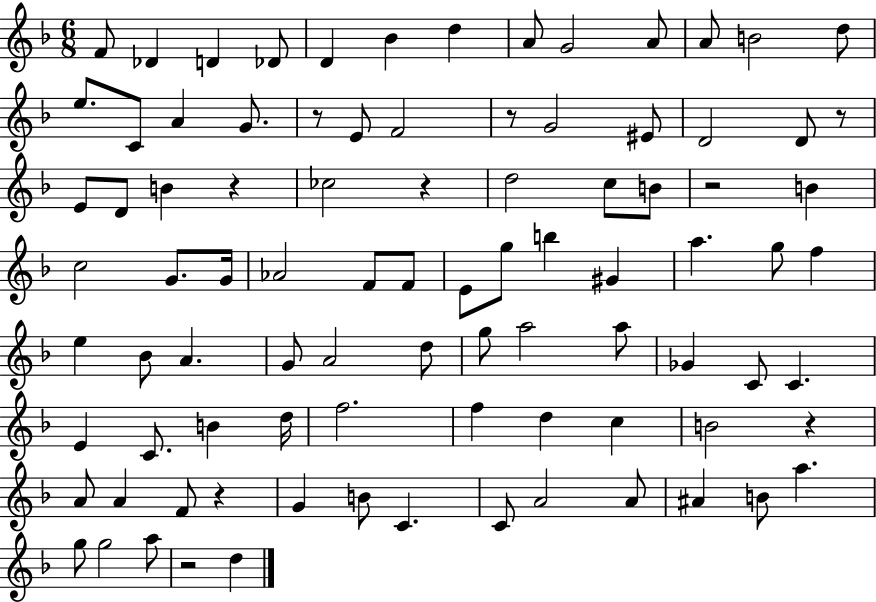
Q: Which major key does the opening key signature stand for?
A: F major